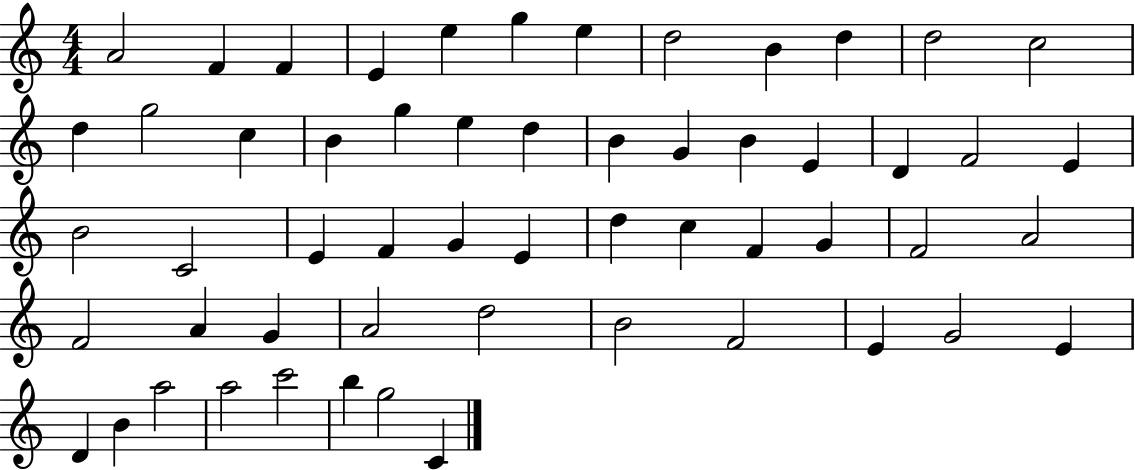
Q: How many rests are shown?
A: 0